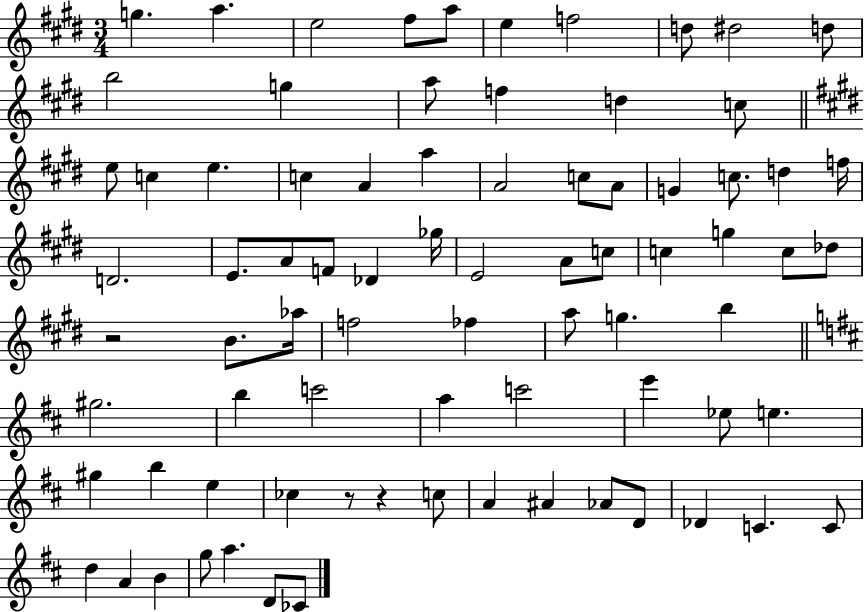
{
  \clef treble
  \numericTimeSignature
  \time 3/4
  \key e \major
  g''4. a''4. | e''2 fis''8 a''8 | e''4 f''2 | d''8 dis''2 d''8 | \break b''2 g''4 | a''8 f''4 d''4 c''8 | \bar "||" \break \key e \major e''8 c''4 e''4. | c''4 a'4 a''4 | a'2 c''8 a'8 | g'4 c''8. d''4 f''16 | \break d'2. | e'8. a'8 f'8 des'4 ges''16 | e'2 a'8 c''8 | c''4 g''4 c''8 des''8 | \break r2 b'8. aes''16 | f''2 fes''4 | a''8 g''4. b''4 | \bar "||" \break \key d \major gis''2. | b''4 c'''2 | a''4 c'''2 | e'''4 ees''8 e''4. | \break gis''4 b''4 e''4 | ces''4 r8 r4 c''8 | a'4 ais'4 aes'8 d'8 | des'4 c'4. c'8 | \break d''4 a'4 b'4 | g''8 a''4. d'8 ces'8 | \bar "|."
}